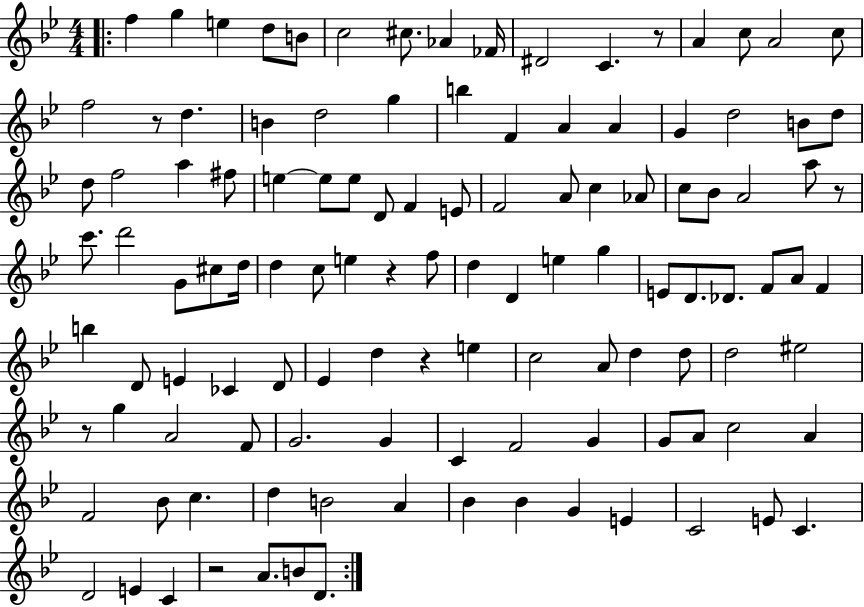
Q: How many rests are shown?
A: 7